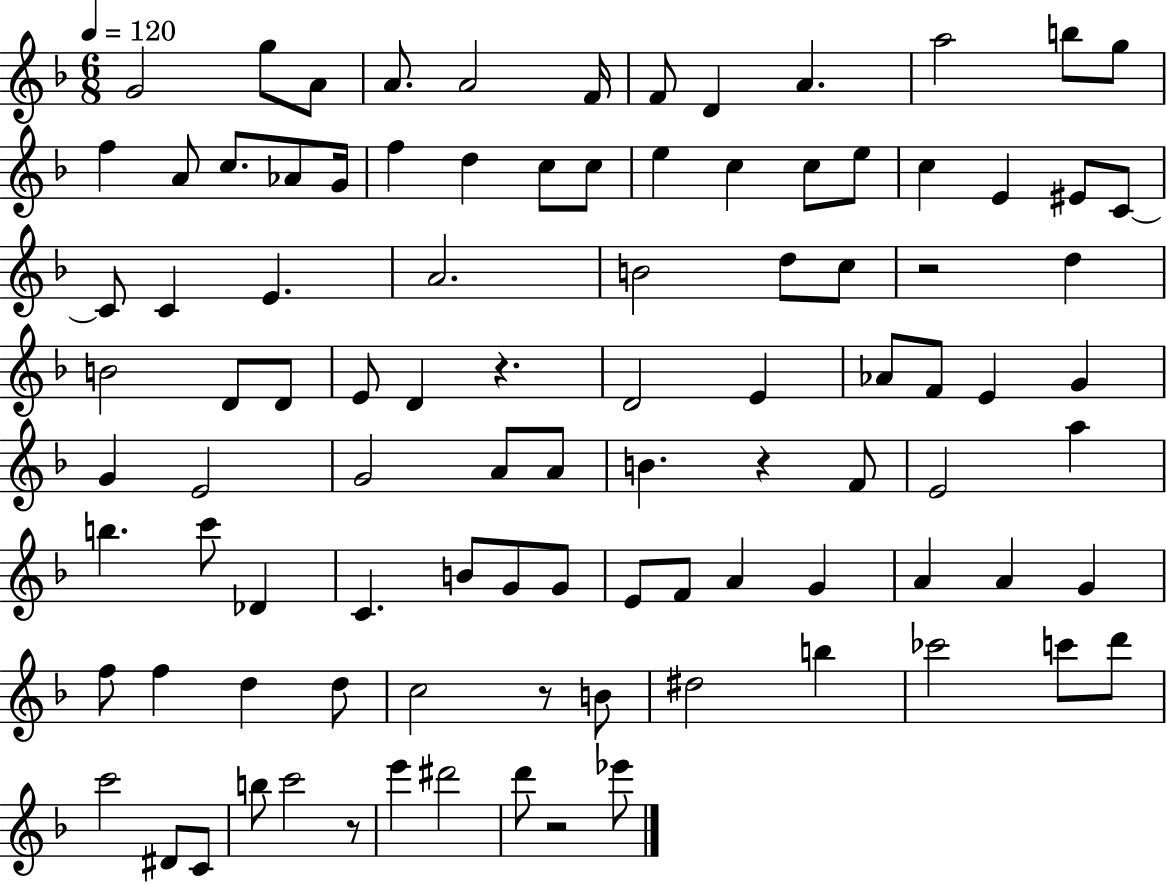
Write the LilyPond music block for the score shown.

{
  \clef treble
  \numericTimeSignature
  \time 6/8
  \key f \major
  \tempo 4 = 120
  g'2 g''8 a'8 | a'8. a'2 f'16 | f'8 d'4 a'4. | a''2 b''8 g''8 | \break f''4 a'8 c''8. aes'8 g'16 | f''4 d''4 c''8 c''8 | e''4 c''4 c''8 e''8 | c''4 e'4 eis'8 c'8~ | \break c'8 c'4 e'4. | a'2. | b'2 d''8 c''8 | r2 d''4 | \break b'2 d'8 d'8 | e'8 d'4 r4. | d'2 e'4 | aes'8 f'8 e'4 g'4 | \break g'4 e'2 | g'2 a'8 a'8 | b'4. r4 f'8 | e'2 a''4 | \break b''4. c'''8 des'4 | c'4. b'8 g'8 g'8 | e'8 f'8 a'4 g'4 | a'4 a'4 g'4 | \break f''8 f''4 d''4 d''8 | c''2 r8 b'8 | dis''2 b''4 | ces'''2 c'''8 d'''8 | \break c'''2 dis'8 c'8 | b''8 c'''2 r8 | e'''4 dis'''2 | d'''8 r2 ees'''8 | \break \bar "|."
}